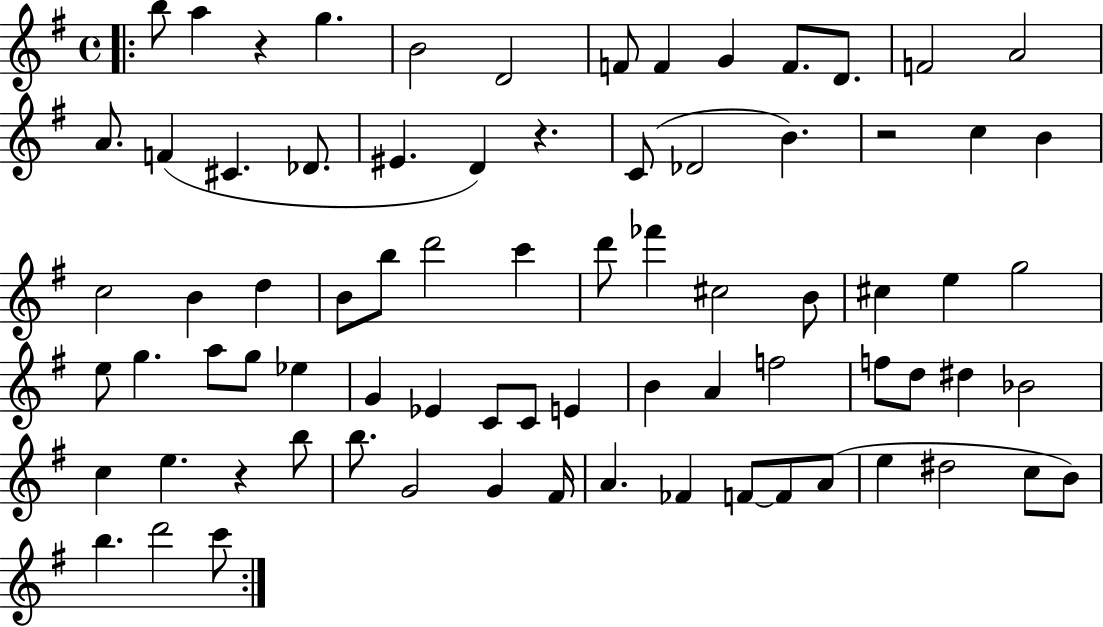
B5/e A5/q R/q G5/q. B4/h D4/h F4/e F4/q G4/q F4/e. D4/e. F4/h A4/h A4/e. F4/q C#4/q. Db4/e. E#4/q. D4/q R/q. C4/e Db4/h B4/q. R/h C5/q B4/q C5/h B4/q D5/q B4/e B5/e D6/h C6/q D6/e Fb6/q C#5/h B4/e C#5/q E5/q G5/h E5/e G5/q. A5/e G5/e Eb5/q G4/q Eb4/q C4/e C4/e E4/q B4/q A4/q F5/h F5/e D5/e D#5/q Bb4/h C5/q E5/q. R/q B5/e B5/e. G4/h G4/q F#4/s A4/q. Fb4/q F4/e F4/e A4/e E5/q D#5/h C5/e B4/e B5/q. D6/h C6/e